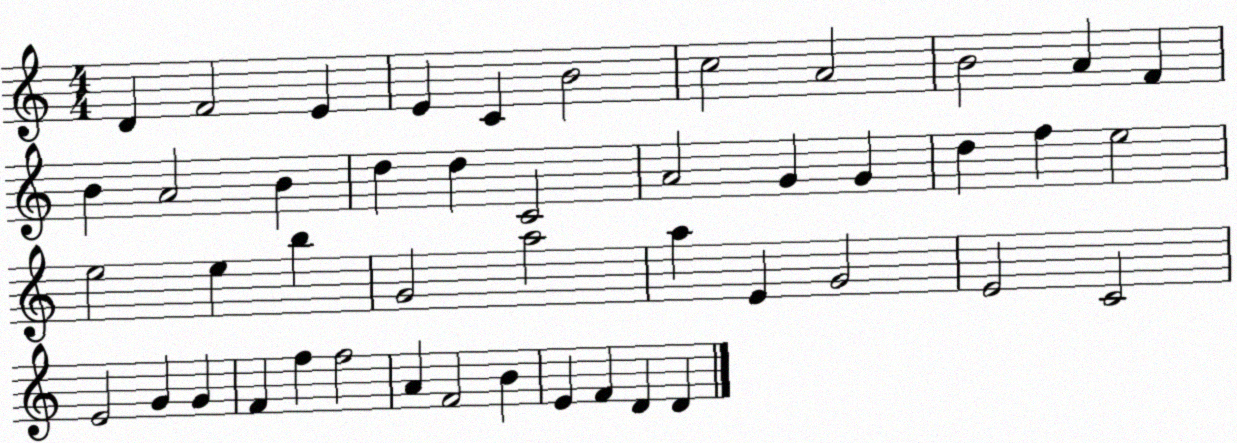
X:1
T:
M:4/4
L:1/8
K:C
D2 F4 E2 | E2 C2 B4 | c4 A4 | B4 A2 F2 |
B2 A4 B2 | d2 d2 C4 | A4 G2 G2 | d2 f2 e4 |
e4 e2 b2 | G4 a4 | a2 E2 G4 | E4 C4 |
E4 G2 G2 | F2 f2 f4 | A2 F4 B2 | E2 F2 D2 D2 |]